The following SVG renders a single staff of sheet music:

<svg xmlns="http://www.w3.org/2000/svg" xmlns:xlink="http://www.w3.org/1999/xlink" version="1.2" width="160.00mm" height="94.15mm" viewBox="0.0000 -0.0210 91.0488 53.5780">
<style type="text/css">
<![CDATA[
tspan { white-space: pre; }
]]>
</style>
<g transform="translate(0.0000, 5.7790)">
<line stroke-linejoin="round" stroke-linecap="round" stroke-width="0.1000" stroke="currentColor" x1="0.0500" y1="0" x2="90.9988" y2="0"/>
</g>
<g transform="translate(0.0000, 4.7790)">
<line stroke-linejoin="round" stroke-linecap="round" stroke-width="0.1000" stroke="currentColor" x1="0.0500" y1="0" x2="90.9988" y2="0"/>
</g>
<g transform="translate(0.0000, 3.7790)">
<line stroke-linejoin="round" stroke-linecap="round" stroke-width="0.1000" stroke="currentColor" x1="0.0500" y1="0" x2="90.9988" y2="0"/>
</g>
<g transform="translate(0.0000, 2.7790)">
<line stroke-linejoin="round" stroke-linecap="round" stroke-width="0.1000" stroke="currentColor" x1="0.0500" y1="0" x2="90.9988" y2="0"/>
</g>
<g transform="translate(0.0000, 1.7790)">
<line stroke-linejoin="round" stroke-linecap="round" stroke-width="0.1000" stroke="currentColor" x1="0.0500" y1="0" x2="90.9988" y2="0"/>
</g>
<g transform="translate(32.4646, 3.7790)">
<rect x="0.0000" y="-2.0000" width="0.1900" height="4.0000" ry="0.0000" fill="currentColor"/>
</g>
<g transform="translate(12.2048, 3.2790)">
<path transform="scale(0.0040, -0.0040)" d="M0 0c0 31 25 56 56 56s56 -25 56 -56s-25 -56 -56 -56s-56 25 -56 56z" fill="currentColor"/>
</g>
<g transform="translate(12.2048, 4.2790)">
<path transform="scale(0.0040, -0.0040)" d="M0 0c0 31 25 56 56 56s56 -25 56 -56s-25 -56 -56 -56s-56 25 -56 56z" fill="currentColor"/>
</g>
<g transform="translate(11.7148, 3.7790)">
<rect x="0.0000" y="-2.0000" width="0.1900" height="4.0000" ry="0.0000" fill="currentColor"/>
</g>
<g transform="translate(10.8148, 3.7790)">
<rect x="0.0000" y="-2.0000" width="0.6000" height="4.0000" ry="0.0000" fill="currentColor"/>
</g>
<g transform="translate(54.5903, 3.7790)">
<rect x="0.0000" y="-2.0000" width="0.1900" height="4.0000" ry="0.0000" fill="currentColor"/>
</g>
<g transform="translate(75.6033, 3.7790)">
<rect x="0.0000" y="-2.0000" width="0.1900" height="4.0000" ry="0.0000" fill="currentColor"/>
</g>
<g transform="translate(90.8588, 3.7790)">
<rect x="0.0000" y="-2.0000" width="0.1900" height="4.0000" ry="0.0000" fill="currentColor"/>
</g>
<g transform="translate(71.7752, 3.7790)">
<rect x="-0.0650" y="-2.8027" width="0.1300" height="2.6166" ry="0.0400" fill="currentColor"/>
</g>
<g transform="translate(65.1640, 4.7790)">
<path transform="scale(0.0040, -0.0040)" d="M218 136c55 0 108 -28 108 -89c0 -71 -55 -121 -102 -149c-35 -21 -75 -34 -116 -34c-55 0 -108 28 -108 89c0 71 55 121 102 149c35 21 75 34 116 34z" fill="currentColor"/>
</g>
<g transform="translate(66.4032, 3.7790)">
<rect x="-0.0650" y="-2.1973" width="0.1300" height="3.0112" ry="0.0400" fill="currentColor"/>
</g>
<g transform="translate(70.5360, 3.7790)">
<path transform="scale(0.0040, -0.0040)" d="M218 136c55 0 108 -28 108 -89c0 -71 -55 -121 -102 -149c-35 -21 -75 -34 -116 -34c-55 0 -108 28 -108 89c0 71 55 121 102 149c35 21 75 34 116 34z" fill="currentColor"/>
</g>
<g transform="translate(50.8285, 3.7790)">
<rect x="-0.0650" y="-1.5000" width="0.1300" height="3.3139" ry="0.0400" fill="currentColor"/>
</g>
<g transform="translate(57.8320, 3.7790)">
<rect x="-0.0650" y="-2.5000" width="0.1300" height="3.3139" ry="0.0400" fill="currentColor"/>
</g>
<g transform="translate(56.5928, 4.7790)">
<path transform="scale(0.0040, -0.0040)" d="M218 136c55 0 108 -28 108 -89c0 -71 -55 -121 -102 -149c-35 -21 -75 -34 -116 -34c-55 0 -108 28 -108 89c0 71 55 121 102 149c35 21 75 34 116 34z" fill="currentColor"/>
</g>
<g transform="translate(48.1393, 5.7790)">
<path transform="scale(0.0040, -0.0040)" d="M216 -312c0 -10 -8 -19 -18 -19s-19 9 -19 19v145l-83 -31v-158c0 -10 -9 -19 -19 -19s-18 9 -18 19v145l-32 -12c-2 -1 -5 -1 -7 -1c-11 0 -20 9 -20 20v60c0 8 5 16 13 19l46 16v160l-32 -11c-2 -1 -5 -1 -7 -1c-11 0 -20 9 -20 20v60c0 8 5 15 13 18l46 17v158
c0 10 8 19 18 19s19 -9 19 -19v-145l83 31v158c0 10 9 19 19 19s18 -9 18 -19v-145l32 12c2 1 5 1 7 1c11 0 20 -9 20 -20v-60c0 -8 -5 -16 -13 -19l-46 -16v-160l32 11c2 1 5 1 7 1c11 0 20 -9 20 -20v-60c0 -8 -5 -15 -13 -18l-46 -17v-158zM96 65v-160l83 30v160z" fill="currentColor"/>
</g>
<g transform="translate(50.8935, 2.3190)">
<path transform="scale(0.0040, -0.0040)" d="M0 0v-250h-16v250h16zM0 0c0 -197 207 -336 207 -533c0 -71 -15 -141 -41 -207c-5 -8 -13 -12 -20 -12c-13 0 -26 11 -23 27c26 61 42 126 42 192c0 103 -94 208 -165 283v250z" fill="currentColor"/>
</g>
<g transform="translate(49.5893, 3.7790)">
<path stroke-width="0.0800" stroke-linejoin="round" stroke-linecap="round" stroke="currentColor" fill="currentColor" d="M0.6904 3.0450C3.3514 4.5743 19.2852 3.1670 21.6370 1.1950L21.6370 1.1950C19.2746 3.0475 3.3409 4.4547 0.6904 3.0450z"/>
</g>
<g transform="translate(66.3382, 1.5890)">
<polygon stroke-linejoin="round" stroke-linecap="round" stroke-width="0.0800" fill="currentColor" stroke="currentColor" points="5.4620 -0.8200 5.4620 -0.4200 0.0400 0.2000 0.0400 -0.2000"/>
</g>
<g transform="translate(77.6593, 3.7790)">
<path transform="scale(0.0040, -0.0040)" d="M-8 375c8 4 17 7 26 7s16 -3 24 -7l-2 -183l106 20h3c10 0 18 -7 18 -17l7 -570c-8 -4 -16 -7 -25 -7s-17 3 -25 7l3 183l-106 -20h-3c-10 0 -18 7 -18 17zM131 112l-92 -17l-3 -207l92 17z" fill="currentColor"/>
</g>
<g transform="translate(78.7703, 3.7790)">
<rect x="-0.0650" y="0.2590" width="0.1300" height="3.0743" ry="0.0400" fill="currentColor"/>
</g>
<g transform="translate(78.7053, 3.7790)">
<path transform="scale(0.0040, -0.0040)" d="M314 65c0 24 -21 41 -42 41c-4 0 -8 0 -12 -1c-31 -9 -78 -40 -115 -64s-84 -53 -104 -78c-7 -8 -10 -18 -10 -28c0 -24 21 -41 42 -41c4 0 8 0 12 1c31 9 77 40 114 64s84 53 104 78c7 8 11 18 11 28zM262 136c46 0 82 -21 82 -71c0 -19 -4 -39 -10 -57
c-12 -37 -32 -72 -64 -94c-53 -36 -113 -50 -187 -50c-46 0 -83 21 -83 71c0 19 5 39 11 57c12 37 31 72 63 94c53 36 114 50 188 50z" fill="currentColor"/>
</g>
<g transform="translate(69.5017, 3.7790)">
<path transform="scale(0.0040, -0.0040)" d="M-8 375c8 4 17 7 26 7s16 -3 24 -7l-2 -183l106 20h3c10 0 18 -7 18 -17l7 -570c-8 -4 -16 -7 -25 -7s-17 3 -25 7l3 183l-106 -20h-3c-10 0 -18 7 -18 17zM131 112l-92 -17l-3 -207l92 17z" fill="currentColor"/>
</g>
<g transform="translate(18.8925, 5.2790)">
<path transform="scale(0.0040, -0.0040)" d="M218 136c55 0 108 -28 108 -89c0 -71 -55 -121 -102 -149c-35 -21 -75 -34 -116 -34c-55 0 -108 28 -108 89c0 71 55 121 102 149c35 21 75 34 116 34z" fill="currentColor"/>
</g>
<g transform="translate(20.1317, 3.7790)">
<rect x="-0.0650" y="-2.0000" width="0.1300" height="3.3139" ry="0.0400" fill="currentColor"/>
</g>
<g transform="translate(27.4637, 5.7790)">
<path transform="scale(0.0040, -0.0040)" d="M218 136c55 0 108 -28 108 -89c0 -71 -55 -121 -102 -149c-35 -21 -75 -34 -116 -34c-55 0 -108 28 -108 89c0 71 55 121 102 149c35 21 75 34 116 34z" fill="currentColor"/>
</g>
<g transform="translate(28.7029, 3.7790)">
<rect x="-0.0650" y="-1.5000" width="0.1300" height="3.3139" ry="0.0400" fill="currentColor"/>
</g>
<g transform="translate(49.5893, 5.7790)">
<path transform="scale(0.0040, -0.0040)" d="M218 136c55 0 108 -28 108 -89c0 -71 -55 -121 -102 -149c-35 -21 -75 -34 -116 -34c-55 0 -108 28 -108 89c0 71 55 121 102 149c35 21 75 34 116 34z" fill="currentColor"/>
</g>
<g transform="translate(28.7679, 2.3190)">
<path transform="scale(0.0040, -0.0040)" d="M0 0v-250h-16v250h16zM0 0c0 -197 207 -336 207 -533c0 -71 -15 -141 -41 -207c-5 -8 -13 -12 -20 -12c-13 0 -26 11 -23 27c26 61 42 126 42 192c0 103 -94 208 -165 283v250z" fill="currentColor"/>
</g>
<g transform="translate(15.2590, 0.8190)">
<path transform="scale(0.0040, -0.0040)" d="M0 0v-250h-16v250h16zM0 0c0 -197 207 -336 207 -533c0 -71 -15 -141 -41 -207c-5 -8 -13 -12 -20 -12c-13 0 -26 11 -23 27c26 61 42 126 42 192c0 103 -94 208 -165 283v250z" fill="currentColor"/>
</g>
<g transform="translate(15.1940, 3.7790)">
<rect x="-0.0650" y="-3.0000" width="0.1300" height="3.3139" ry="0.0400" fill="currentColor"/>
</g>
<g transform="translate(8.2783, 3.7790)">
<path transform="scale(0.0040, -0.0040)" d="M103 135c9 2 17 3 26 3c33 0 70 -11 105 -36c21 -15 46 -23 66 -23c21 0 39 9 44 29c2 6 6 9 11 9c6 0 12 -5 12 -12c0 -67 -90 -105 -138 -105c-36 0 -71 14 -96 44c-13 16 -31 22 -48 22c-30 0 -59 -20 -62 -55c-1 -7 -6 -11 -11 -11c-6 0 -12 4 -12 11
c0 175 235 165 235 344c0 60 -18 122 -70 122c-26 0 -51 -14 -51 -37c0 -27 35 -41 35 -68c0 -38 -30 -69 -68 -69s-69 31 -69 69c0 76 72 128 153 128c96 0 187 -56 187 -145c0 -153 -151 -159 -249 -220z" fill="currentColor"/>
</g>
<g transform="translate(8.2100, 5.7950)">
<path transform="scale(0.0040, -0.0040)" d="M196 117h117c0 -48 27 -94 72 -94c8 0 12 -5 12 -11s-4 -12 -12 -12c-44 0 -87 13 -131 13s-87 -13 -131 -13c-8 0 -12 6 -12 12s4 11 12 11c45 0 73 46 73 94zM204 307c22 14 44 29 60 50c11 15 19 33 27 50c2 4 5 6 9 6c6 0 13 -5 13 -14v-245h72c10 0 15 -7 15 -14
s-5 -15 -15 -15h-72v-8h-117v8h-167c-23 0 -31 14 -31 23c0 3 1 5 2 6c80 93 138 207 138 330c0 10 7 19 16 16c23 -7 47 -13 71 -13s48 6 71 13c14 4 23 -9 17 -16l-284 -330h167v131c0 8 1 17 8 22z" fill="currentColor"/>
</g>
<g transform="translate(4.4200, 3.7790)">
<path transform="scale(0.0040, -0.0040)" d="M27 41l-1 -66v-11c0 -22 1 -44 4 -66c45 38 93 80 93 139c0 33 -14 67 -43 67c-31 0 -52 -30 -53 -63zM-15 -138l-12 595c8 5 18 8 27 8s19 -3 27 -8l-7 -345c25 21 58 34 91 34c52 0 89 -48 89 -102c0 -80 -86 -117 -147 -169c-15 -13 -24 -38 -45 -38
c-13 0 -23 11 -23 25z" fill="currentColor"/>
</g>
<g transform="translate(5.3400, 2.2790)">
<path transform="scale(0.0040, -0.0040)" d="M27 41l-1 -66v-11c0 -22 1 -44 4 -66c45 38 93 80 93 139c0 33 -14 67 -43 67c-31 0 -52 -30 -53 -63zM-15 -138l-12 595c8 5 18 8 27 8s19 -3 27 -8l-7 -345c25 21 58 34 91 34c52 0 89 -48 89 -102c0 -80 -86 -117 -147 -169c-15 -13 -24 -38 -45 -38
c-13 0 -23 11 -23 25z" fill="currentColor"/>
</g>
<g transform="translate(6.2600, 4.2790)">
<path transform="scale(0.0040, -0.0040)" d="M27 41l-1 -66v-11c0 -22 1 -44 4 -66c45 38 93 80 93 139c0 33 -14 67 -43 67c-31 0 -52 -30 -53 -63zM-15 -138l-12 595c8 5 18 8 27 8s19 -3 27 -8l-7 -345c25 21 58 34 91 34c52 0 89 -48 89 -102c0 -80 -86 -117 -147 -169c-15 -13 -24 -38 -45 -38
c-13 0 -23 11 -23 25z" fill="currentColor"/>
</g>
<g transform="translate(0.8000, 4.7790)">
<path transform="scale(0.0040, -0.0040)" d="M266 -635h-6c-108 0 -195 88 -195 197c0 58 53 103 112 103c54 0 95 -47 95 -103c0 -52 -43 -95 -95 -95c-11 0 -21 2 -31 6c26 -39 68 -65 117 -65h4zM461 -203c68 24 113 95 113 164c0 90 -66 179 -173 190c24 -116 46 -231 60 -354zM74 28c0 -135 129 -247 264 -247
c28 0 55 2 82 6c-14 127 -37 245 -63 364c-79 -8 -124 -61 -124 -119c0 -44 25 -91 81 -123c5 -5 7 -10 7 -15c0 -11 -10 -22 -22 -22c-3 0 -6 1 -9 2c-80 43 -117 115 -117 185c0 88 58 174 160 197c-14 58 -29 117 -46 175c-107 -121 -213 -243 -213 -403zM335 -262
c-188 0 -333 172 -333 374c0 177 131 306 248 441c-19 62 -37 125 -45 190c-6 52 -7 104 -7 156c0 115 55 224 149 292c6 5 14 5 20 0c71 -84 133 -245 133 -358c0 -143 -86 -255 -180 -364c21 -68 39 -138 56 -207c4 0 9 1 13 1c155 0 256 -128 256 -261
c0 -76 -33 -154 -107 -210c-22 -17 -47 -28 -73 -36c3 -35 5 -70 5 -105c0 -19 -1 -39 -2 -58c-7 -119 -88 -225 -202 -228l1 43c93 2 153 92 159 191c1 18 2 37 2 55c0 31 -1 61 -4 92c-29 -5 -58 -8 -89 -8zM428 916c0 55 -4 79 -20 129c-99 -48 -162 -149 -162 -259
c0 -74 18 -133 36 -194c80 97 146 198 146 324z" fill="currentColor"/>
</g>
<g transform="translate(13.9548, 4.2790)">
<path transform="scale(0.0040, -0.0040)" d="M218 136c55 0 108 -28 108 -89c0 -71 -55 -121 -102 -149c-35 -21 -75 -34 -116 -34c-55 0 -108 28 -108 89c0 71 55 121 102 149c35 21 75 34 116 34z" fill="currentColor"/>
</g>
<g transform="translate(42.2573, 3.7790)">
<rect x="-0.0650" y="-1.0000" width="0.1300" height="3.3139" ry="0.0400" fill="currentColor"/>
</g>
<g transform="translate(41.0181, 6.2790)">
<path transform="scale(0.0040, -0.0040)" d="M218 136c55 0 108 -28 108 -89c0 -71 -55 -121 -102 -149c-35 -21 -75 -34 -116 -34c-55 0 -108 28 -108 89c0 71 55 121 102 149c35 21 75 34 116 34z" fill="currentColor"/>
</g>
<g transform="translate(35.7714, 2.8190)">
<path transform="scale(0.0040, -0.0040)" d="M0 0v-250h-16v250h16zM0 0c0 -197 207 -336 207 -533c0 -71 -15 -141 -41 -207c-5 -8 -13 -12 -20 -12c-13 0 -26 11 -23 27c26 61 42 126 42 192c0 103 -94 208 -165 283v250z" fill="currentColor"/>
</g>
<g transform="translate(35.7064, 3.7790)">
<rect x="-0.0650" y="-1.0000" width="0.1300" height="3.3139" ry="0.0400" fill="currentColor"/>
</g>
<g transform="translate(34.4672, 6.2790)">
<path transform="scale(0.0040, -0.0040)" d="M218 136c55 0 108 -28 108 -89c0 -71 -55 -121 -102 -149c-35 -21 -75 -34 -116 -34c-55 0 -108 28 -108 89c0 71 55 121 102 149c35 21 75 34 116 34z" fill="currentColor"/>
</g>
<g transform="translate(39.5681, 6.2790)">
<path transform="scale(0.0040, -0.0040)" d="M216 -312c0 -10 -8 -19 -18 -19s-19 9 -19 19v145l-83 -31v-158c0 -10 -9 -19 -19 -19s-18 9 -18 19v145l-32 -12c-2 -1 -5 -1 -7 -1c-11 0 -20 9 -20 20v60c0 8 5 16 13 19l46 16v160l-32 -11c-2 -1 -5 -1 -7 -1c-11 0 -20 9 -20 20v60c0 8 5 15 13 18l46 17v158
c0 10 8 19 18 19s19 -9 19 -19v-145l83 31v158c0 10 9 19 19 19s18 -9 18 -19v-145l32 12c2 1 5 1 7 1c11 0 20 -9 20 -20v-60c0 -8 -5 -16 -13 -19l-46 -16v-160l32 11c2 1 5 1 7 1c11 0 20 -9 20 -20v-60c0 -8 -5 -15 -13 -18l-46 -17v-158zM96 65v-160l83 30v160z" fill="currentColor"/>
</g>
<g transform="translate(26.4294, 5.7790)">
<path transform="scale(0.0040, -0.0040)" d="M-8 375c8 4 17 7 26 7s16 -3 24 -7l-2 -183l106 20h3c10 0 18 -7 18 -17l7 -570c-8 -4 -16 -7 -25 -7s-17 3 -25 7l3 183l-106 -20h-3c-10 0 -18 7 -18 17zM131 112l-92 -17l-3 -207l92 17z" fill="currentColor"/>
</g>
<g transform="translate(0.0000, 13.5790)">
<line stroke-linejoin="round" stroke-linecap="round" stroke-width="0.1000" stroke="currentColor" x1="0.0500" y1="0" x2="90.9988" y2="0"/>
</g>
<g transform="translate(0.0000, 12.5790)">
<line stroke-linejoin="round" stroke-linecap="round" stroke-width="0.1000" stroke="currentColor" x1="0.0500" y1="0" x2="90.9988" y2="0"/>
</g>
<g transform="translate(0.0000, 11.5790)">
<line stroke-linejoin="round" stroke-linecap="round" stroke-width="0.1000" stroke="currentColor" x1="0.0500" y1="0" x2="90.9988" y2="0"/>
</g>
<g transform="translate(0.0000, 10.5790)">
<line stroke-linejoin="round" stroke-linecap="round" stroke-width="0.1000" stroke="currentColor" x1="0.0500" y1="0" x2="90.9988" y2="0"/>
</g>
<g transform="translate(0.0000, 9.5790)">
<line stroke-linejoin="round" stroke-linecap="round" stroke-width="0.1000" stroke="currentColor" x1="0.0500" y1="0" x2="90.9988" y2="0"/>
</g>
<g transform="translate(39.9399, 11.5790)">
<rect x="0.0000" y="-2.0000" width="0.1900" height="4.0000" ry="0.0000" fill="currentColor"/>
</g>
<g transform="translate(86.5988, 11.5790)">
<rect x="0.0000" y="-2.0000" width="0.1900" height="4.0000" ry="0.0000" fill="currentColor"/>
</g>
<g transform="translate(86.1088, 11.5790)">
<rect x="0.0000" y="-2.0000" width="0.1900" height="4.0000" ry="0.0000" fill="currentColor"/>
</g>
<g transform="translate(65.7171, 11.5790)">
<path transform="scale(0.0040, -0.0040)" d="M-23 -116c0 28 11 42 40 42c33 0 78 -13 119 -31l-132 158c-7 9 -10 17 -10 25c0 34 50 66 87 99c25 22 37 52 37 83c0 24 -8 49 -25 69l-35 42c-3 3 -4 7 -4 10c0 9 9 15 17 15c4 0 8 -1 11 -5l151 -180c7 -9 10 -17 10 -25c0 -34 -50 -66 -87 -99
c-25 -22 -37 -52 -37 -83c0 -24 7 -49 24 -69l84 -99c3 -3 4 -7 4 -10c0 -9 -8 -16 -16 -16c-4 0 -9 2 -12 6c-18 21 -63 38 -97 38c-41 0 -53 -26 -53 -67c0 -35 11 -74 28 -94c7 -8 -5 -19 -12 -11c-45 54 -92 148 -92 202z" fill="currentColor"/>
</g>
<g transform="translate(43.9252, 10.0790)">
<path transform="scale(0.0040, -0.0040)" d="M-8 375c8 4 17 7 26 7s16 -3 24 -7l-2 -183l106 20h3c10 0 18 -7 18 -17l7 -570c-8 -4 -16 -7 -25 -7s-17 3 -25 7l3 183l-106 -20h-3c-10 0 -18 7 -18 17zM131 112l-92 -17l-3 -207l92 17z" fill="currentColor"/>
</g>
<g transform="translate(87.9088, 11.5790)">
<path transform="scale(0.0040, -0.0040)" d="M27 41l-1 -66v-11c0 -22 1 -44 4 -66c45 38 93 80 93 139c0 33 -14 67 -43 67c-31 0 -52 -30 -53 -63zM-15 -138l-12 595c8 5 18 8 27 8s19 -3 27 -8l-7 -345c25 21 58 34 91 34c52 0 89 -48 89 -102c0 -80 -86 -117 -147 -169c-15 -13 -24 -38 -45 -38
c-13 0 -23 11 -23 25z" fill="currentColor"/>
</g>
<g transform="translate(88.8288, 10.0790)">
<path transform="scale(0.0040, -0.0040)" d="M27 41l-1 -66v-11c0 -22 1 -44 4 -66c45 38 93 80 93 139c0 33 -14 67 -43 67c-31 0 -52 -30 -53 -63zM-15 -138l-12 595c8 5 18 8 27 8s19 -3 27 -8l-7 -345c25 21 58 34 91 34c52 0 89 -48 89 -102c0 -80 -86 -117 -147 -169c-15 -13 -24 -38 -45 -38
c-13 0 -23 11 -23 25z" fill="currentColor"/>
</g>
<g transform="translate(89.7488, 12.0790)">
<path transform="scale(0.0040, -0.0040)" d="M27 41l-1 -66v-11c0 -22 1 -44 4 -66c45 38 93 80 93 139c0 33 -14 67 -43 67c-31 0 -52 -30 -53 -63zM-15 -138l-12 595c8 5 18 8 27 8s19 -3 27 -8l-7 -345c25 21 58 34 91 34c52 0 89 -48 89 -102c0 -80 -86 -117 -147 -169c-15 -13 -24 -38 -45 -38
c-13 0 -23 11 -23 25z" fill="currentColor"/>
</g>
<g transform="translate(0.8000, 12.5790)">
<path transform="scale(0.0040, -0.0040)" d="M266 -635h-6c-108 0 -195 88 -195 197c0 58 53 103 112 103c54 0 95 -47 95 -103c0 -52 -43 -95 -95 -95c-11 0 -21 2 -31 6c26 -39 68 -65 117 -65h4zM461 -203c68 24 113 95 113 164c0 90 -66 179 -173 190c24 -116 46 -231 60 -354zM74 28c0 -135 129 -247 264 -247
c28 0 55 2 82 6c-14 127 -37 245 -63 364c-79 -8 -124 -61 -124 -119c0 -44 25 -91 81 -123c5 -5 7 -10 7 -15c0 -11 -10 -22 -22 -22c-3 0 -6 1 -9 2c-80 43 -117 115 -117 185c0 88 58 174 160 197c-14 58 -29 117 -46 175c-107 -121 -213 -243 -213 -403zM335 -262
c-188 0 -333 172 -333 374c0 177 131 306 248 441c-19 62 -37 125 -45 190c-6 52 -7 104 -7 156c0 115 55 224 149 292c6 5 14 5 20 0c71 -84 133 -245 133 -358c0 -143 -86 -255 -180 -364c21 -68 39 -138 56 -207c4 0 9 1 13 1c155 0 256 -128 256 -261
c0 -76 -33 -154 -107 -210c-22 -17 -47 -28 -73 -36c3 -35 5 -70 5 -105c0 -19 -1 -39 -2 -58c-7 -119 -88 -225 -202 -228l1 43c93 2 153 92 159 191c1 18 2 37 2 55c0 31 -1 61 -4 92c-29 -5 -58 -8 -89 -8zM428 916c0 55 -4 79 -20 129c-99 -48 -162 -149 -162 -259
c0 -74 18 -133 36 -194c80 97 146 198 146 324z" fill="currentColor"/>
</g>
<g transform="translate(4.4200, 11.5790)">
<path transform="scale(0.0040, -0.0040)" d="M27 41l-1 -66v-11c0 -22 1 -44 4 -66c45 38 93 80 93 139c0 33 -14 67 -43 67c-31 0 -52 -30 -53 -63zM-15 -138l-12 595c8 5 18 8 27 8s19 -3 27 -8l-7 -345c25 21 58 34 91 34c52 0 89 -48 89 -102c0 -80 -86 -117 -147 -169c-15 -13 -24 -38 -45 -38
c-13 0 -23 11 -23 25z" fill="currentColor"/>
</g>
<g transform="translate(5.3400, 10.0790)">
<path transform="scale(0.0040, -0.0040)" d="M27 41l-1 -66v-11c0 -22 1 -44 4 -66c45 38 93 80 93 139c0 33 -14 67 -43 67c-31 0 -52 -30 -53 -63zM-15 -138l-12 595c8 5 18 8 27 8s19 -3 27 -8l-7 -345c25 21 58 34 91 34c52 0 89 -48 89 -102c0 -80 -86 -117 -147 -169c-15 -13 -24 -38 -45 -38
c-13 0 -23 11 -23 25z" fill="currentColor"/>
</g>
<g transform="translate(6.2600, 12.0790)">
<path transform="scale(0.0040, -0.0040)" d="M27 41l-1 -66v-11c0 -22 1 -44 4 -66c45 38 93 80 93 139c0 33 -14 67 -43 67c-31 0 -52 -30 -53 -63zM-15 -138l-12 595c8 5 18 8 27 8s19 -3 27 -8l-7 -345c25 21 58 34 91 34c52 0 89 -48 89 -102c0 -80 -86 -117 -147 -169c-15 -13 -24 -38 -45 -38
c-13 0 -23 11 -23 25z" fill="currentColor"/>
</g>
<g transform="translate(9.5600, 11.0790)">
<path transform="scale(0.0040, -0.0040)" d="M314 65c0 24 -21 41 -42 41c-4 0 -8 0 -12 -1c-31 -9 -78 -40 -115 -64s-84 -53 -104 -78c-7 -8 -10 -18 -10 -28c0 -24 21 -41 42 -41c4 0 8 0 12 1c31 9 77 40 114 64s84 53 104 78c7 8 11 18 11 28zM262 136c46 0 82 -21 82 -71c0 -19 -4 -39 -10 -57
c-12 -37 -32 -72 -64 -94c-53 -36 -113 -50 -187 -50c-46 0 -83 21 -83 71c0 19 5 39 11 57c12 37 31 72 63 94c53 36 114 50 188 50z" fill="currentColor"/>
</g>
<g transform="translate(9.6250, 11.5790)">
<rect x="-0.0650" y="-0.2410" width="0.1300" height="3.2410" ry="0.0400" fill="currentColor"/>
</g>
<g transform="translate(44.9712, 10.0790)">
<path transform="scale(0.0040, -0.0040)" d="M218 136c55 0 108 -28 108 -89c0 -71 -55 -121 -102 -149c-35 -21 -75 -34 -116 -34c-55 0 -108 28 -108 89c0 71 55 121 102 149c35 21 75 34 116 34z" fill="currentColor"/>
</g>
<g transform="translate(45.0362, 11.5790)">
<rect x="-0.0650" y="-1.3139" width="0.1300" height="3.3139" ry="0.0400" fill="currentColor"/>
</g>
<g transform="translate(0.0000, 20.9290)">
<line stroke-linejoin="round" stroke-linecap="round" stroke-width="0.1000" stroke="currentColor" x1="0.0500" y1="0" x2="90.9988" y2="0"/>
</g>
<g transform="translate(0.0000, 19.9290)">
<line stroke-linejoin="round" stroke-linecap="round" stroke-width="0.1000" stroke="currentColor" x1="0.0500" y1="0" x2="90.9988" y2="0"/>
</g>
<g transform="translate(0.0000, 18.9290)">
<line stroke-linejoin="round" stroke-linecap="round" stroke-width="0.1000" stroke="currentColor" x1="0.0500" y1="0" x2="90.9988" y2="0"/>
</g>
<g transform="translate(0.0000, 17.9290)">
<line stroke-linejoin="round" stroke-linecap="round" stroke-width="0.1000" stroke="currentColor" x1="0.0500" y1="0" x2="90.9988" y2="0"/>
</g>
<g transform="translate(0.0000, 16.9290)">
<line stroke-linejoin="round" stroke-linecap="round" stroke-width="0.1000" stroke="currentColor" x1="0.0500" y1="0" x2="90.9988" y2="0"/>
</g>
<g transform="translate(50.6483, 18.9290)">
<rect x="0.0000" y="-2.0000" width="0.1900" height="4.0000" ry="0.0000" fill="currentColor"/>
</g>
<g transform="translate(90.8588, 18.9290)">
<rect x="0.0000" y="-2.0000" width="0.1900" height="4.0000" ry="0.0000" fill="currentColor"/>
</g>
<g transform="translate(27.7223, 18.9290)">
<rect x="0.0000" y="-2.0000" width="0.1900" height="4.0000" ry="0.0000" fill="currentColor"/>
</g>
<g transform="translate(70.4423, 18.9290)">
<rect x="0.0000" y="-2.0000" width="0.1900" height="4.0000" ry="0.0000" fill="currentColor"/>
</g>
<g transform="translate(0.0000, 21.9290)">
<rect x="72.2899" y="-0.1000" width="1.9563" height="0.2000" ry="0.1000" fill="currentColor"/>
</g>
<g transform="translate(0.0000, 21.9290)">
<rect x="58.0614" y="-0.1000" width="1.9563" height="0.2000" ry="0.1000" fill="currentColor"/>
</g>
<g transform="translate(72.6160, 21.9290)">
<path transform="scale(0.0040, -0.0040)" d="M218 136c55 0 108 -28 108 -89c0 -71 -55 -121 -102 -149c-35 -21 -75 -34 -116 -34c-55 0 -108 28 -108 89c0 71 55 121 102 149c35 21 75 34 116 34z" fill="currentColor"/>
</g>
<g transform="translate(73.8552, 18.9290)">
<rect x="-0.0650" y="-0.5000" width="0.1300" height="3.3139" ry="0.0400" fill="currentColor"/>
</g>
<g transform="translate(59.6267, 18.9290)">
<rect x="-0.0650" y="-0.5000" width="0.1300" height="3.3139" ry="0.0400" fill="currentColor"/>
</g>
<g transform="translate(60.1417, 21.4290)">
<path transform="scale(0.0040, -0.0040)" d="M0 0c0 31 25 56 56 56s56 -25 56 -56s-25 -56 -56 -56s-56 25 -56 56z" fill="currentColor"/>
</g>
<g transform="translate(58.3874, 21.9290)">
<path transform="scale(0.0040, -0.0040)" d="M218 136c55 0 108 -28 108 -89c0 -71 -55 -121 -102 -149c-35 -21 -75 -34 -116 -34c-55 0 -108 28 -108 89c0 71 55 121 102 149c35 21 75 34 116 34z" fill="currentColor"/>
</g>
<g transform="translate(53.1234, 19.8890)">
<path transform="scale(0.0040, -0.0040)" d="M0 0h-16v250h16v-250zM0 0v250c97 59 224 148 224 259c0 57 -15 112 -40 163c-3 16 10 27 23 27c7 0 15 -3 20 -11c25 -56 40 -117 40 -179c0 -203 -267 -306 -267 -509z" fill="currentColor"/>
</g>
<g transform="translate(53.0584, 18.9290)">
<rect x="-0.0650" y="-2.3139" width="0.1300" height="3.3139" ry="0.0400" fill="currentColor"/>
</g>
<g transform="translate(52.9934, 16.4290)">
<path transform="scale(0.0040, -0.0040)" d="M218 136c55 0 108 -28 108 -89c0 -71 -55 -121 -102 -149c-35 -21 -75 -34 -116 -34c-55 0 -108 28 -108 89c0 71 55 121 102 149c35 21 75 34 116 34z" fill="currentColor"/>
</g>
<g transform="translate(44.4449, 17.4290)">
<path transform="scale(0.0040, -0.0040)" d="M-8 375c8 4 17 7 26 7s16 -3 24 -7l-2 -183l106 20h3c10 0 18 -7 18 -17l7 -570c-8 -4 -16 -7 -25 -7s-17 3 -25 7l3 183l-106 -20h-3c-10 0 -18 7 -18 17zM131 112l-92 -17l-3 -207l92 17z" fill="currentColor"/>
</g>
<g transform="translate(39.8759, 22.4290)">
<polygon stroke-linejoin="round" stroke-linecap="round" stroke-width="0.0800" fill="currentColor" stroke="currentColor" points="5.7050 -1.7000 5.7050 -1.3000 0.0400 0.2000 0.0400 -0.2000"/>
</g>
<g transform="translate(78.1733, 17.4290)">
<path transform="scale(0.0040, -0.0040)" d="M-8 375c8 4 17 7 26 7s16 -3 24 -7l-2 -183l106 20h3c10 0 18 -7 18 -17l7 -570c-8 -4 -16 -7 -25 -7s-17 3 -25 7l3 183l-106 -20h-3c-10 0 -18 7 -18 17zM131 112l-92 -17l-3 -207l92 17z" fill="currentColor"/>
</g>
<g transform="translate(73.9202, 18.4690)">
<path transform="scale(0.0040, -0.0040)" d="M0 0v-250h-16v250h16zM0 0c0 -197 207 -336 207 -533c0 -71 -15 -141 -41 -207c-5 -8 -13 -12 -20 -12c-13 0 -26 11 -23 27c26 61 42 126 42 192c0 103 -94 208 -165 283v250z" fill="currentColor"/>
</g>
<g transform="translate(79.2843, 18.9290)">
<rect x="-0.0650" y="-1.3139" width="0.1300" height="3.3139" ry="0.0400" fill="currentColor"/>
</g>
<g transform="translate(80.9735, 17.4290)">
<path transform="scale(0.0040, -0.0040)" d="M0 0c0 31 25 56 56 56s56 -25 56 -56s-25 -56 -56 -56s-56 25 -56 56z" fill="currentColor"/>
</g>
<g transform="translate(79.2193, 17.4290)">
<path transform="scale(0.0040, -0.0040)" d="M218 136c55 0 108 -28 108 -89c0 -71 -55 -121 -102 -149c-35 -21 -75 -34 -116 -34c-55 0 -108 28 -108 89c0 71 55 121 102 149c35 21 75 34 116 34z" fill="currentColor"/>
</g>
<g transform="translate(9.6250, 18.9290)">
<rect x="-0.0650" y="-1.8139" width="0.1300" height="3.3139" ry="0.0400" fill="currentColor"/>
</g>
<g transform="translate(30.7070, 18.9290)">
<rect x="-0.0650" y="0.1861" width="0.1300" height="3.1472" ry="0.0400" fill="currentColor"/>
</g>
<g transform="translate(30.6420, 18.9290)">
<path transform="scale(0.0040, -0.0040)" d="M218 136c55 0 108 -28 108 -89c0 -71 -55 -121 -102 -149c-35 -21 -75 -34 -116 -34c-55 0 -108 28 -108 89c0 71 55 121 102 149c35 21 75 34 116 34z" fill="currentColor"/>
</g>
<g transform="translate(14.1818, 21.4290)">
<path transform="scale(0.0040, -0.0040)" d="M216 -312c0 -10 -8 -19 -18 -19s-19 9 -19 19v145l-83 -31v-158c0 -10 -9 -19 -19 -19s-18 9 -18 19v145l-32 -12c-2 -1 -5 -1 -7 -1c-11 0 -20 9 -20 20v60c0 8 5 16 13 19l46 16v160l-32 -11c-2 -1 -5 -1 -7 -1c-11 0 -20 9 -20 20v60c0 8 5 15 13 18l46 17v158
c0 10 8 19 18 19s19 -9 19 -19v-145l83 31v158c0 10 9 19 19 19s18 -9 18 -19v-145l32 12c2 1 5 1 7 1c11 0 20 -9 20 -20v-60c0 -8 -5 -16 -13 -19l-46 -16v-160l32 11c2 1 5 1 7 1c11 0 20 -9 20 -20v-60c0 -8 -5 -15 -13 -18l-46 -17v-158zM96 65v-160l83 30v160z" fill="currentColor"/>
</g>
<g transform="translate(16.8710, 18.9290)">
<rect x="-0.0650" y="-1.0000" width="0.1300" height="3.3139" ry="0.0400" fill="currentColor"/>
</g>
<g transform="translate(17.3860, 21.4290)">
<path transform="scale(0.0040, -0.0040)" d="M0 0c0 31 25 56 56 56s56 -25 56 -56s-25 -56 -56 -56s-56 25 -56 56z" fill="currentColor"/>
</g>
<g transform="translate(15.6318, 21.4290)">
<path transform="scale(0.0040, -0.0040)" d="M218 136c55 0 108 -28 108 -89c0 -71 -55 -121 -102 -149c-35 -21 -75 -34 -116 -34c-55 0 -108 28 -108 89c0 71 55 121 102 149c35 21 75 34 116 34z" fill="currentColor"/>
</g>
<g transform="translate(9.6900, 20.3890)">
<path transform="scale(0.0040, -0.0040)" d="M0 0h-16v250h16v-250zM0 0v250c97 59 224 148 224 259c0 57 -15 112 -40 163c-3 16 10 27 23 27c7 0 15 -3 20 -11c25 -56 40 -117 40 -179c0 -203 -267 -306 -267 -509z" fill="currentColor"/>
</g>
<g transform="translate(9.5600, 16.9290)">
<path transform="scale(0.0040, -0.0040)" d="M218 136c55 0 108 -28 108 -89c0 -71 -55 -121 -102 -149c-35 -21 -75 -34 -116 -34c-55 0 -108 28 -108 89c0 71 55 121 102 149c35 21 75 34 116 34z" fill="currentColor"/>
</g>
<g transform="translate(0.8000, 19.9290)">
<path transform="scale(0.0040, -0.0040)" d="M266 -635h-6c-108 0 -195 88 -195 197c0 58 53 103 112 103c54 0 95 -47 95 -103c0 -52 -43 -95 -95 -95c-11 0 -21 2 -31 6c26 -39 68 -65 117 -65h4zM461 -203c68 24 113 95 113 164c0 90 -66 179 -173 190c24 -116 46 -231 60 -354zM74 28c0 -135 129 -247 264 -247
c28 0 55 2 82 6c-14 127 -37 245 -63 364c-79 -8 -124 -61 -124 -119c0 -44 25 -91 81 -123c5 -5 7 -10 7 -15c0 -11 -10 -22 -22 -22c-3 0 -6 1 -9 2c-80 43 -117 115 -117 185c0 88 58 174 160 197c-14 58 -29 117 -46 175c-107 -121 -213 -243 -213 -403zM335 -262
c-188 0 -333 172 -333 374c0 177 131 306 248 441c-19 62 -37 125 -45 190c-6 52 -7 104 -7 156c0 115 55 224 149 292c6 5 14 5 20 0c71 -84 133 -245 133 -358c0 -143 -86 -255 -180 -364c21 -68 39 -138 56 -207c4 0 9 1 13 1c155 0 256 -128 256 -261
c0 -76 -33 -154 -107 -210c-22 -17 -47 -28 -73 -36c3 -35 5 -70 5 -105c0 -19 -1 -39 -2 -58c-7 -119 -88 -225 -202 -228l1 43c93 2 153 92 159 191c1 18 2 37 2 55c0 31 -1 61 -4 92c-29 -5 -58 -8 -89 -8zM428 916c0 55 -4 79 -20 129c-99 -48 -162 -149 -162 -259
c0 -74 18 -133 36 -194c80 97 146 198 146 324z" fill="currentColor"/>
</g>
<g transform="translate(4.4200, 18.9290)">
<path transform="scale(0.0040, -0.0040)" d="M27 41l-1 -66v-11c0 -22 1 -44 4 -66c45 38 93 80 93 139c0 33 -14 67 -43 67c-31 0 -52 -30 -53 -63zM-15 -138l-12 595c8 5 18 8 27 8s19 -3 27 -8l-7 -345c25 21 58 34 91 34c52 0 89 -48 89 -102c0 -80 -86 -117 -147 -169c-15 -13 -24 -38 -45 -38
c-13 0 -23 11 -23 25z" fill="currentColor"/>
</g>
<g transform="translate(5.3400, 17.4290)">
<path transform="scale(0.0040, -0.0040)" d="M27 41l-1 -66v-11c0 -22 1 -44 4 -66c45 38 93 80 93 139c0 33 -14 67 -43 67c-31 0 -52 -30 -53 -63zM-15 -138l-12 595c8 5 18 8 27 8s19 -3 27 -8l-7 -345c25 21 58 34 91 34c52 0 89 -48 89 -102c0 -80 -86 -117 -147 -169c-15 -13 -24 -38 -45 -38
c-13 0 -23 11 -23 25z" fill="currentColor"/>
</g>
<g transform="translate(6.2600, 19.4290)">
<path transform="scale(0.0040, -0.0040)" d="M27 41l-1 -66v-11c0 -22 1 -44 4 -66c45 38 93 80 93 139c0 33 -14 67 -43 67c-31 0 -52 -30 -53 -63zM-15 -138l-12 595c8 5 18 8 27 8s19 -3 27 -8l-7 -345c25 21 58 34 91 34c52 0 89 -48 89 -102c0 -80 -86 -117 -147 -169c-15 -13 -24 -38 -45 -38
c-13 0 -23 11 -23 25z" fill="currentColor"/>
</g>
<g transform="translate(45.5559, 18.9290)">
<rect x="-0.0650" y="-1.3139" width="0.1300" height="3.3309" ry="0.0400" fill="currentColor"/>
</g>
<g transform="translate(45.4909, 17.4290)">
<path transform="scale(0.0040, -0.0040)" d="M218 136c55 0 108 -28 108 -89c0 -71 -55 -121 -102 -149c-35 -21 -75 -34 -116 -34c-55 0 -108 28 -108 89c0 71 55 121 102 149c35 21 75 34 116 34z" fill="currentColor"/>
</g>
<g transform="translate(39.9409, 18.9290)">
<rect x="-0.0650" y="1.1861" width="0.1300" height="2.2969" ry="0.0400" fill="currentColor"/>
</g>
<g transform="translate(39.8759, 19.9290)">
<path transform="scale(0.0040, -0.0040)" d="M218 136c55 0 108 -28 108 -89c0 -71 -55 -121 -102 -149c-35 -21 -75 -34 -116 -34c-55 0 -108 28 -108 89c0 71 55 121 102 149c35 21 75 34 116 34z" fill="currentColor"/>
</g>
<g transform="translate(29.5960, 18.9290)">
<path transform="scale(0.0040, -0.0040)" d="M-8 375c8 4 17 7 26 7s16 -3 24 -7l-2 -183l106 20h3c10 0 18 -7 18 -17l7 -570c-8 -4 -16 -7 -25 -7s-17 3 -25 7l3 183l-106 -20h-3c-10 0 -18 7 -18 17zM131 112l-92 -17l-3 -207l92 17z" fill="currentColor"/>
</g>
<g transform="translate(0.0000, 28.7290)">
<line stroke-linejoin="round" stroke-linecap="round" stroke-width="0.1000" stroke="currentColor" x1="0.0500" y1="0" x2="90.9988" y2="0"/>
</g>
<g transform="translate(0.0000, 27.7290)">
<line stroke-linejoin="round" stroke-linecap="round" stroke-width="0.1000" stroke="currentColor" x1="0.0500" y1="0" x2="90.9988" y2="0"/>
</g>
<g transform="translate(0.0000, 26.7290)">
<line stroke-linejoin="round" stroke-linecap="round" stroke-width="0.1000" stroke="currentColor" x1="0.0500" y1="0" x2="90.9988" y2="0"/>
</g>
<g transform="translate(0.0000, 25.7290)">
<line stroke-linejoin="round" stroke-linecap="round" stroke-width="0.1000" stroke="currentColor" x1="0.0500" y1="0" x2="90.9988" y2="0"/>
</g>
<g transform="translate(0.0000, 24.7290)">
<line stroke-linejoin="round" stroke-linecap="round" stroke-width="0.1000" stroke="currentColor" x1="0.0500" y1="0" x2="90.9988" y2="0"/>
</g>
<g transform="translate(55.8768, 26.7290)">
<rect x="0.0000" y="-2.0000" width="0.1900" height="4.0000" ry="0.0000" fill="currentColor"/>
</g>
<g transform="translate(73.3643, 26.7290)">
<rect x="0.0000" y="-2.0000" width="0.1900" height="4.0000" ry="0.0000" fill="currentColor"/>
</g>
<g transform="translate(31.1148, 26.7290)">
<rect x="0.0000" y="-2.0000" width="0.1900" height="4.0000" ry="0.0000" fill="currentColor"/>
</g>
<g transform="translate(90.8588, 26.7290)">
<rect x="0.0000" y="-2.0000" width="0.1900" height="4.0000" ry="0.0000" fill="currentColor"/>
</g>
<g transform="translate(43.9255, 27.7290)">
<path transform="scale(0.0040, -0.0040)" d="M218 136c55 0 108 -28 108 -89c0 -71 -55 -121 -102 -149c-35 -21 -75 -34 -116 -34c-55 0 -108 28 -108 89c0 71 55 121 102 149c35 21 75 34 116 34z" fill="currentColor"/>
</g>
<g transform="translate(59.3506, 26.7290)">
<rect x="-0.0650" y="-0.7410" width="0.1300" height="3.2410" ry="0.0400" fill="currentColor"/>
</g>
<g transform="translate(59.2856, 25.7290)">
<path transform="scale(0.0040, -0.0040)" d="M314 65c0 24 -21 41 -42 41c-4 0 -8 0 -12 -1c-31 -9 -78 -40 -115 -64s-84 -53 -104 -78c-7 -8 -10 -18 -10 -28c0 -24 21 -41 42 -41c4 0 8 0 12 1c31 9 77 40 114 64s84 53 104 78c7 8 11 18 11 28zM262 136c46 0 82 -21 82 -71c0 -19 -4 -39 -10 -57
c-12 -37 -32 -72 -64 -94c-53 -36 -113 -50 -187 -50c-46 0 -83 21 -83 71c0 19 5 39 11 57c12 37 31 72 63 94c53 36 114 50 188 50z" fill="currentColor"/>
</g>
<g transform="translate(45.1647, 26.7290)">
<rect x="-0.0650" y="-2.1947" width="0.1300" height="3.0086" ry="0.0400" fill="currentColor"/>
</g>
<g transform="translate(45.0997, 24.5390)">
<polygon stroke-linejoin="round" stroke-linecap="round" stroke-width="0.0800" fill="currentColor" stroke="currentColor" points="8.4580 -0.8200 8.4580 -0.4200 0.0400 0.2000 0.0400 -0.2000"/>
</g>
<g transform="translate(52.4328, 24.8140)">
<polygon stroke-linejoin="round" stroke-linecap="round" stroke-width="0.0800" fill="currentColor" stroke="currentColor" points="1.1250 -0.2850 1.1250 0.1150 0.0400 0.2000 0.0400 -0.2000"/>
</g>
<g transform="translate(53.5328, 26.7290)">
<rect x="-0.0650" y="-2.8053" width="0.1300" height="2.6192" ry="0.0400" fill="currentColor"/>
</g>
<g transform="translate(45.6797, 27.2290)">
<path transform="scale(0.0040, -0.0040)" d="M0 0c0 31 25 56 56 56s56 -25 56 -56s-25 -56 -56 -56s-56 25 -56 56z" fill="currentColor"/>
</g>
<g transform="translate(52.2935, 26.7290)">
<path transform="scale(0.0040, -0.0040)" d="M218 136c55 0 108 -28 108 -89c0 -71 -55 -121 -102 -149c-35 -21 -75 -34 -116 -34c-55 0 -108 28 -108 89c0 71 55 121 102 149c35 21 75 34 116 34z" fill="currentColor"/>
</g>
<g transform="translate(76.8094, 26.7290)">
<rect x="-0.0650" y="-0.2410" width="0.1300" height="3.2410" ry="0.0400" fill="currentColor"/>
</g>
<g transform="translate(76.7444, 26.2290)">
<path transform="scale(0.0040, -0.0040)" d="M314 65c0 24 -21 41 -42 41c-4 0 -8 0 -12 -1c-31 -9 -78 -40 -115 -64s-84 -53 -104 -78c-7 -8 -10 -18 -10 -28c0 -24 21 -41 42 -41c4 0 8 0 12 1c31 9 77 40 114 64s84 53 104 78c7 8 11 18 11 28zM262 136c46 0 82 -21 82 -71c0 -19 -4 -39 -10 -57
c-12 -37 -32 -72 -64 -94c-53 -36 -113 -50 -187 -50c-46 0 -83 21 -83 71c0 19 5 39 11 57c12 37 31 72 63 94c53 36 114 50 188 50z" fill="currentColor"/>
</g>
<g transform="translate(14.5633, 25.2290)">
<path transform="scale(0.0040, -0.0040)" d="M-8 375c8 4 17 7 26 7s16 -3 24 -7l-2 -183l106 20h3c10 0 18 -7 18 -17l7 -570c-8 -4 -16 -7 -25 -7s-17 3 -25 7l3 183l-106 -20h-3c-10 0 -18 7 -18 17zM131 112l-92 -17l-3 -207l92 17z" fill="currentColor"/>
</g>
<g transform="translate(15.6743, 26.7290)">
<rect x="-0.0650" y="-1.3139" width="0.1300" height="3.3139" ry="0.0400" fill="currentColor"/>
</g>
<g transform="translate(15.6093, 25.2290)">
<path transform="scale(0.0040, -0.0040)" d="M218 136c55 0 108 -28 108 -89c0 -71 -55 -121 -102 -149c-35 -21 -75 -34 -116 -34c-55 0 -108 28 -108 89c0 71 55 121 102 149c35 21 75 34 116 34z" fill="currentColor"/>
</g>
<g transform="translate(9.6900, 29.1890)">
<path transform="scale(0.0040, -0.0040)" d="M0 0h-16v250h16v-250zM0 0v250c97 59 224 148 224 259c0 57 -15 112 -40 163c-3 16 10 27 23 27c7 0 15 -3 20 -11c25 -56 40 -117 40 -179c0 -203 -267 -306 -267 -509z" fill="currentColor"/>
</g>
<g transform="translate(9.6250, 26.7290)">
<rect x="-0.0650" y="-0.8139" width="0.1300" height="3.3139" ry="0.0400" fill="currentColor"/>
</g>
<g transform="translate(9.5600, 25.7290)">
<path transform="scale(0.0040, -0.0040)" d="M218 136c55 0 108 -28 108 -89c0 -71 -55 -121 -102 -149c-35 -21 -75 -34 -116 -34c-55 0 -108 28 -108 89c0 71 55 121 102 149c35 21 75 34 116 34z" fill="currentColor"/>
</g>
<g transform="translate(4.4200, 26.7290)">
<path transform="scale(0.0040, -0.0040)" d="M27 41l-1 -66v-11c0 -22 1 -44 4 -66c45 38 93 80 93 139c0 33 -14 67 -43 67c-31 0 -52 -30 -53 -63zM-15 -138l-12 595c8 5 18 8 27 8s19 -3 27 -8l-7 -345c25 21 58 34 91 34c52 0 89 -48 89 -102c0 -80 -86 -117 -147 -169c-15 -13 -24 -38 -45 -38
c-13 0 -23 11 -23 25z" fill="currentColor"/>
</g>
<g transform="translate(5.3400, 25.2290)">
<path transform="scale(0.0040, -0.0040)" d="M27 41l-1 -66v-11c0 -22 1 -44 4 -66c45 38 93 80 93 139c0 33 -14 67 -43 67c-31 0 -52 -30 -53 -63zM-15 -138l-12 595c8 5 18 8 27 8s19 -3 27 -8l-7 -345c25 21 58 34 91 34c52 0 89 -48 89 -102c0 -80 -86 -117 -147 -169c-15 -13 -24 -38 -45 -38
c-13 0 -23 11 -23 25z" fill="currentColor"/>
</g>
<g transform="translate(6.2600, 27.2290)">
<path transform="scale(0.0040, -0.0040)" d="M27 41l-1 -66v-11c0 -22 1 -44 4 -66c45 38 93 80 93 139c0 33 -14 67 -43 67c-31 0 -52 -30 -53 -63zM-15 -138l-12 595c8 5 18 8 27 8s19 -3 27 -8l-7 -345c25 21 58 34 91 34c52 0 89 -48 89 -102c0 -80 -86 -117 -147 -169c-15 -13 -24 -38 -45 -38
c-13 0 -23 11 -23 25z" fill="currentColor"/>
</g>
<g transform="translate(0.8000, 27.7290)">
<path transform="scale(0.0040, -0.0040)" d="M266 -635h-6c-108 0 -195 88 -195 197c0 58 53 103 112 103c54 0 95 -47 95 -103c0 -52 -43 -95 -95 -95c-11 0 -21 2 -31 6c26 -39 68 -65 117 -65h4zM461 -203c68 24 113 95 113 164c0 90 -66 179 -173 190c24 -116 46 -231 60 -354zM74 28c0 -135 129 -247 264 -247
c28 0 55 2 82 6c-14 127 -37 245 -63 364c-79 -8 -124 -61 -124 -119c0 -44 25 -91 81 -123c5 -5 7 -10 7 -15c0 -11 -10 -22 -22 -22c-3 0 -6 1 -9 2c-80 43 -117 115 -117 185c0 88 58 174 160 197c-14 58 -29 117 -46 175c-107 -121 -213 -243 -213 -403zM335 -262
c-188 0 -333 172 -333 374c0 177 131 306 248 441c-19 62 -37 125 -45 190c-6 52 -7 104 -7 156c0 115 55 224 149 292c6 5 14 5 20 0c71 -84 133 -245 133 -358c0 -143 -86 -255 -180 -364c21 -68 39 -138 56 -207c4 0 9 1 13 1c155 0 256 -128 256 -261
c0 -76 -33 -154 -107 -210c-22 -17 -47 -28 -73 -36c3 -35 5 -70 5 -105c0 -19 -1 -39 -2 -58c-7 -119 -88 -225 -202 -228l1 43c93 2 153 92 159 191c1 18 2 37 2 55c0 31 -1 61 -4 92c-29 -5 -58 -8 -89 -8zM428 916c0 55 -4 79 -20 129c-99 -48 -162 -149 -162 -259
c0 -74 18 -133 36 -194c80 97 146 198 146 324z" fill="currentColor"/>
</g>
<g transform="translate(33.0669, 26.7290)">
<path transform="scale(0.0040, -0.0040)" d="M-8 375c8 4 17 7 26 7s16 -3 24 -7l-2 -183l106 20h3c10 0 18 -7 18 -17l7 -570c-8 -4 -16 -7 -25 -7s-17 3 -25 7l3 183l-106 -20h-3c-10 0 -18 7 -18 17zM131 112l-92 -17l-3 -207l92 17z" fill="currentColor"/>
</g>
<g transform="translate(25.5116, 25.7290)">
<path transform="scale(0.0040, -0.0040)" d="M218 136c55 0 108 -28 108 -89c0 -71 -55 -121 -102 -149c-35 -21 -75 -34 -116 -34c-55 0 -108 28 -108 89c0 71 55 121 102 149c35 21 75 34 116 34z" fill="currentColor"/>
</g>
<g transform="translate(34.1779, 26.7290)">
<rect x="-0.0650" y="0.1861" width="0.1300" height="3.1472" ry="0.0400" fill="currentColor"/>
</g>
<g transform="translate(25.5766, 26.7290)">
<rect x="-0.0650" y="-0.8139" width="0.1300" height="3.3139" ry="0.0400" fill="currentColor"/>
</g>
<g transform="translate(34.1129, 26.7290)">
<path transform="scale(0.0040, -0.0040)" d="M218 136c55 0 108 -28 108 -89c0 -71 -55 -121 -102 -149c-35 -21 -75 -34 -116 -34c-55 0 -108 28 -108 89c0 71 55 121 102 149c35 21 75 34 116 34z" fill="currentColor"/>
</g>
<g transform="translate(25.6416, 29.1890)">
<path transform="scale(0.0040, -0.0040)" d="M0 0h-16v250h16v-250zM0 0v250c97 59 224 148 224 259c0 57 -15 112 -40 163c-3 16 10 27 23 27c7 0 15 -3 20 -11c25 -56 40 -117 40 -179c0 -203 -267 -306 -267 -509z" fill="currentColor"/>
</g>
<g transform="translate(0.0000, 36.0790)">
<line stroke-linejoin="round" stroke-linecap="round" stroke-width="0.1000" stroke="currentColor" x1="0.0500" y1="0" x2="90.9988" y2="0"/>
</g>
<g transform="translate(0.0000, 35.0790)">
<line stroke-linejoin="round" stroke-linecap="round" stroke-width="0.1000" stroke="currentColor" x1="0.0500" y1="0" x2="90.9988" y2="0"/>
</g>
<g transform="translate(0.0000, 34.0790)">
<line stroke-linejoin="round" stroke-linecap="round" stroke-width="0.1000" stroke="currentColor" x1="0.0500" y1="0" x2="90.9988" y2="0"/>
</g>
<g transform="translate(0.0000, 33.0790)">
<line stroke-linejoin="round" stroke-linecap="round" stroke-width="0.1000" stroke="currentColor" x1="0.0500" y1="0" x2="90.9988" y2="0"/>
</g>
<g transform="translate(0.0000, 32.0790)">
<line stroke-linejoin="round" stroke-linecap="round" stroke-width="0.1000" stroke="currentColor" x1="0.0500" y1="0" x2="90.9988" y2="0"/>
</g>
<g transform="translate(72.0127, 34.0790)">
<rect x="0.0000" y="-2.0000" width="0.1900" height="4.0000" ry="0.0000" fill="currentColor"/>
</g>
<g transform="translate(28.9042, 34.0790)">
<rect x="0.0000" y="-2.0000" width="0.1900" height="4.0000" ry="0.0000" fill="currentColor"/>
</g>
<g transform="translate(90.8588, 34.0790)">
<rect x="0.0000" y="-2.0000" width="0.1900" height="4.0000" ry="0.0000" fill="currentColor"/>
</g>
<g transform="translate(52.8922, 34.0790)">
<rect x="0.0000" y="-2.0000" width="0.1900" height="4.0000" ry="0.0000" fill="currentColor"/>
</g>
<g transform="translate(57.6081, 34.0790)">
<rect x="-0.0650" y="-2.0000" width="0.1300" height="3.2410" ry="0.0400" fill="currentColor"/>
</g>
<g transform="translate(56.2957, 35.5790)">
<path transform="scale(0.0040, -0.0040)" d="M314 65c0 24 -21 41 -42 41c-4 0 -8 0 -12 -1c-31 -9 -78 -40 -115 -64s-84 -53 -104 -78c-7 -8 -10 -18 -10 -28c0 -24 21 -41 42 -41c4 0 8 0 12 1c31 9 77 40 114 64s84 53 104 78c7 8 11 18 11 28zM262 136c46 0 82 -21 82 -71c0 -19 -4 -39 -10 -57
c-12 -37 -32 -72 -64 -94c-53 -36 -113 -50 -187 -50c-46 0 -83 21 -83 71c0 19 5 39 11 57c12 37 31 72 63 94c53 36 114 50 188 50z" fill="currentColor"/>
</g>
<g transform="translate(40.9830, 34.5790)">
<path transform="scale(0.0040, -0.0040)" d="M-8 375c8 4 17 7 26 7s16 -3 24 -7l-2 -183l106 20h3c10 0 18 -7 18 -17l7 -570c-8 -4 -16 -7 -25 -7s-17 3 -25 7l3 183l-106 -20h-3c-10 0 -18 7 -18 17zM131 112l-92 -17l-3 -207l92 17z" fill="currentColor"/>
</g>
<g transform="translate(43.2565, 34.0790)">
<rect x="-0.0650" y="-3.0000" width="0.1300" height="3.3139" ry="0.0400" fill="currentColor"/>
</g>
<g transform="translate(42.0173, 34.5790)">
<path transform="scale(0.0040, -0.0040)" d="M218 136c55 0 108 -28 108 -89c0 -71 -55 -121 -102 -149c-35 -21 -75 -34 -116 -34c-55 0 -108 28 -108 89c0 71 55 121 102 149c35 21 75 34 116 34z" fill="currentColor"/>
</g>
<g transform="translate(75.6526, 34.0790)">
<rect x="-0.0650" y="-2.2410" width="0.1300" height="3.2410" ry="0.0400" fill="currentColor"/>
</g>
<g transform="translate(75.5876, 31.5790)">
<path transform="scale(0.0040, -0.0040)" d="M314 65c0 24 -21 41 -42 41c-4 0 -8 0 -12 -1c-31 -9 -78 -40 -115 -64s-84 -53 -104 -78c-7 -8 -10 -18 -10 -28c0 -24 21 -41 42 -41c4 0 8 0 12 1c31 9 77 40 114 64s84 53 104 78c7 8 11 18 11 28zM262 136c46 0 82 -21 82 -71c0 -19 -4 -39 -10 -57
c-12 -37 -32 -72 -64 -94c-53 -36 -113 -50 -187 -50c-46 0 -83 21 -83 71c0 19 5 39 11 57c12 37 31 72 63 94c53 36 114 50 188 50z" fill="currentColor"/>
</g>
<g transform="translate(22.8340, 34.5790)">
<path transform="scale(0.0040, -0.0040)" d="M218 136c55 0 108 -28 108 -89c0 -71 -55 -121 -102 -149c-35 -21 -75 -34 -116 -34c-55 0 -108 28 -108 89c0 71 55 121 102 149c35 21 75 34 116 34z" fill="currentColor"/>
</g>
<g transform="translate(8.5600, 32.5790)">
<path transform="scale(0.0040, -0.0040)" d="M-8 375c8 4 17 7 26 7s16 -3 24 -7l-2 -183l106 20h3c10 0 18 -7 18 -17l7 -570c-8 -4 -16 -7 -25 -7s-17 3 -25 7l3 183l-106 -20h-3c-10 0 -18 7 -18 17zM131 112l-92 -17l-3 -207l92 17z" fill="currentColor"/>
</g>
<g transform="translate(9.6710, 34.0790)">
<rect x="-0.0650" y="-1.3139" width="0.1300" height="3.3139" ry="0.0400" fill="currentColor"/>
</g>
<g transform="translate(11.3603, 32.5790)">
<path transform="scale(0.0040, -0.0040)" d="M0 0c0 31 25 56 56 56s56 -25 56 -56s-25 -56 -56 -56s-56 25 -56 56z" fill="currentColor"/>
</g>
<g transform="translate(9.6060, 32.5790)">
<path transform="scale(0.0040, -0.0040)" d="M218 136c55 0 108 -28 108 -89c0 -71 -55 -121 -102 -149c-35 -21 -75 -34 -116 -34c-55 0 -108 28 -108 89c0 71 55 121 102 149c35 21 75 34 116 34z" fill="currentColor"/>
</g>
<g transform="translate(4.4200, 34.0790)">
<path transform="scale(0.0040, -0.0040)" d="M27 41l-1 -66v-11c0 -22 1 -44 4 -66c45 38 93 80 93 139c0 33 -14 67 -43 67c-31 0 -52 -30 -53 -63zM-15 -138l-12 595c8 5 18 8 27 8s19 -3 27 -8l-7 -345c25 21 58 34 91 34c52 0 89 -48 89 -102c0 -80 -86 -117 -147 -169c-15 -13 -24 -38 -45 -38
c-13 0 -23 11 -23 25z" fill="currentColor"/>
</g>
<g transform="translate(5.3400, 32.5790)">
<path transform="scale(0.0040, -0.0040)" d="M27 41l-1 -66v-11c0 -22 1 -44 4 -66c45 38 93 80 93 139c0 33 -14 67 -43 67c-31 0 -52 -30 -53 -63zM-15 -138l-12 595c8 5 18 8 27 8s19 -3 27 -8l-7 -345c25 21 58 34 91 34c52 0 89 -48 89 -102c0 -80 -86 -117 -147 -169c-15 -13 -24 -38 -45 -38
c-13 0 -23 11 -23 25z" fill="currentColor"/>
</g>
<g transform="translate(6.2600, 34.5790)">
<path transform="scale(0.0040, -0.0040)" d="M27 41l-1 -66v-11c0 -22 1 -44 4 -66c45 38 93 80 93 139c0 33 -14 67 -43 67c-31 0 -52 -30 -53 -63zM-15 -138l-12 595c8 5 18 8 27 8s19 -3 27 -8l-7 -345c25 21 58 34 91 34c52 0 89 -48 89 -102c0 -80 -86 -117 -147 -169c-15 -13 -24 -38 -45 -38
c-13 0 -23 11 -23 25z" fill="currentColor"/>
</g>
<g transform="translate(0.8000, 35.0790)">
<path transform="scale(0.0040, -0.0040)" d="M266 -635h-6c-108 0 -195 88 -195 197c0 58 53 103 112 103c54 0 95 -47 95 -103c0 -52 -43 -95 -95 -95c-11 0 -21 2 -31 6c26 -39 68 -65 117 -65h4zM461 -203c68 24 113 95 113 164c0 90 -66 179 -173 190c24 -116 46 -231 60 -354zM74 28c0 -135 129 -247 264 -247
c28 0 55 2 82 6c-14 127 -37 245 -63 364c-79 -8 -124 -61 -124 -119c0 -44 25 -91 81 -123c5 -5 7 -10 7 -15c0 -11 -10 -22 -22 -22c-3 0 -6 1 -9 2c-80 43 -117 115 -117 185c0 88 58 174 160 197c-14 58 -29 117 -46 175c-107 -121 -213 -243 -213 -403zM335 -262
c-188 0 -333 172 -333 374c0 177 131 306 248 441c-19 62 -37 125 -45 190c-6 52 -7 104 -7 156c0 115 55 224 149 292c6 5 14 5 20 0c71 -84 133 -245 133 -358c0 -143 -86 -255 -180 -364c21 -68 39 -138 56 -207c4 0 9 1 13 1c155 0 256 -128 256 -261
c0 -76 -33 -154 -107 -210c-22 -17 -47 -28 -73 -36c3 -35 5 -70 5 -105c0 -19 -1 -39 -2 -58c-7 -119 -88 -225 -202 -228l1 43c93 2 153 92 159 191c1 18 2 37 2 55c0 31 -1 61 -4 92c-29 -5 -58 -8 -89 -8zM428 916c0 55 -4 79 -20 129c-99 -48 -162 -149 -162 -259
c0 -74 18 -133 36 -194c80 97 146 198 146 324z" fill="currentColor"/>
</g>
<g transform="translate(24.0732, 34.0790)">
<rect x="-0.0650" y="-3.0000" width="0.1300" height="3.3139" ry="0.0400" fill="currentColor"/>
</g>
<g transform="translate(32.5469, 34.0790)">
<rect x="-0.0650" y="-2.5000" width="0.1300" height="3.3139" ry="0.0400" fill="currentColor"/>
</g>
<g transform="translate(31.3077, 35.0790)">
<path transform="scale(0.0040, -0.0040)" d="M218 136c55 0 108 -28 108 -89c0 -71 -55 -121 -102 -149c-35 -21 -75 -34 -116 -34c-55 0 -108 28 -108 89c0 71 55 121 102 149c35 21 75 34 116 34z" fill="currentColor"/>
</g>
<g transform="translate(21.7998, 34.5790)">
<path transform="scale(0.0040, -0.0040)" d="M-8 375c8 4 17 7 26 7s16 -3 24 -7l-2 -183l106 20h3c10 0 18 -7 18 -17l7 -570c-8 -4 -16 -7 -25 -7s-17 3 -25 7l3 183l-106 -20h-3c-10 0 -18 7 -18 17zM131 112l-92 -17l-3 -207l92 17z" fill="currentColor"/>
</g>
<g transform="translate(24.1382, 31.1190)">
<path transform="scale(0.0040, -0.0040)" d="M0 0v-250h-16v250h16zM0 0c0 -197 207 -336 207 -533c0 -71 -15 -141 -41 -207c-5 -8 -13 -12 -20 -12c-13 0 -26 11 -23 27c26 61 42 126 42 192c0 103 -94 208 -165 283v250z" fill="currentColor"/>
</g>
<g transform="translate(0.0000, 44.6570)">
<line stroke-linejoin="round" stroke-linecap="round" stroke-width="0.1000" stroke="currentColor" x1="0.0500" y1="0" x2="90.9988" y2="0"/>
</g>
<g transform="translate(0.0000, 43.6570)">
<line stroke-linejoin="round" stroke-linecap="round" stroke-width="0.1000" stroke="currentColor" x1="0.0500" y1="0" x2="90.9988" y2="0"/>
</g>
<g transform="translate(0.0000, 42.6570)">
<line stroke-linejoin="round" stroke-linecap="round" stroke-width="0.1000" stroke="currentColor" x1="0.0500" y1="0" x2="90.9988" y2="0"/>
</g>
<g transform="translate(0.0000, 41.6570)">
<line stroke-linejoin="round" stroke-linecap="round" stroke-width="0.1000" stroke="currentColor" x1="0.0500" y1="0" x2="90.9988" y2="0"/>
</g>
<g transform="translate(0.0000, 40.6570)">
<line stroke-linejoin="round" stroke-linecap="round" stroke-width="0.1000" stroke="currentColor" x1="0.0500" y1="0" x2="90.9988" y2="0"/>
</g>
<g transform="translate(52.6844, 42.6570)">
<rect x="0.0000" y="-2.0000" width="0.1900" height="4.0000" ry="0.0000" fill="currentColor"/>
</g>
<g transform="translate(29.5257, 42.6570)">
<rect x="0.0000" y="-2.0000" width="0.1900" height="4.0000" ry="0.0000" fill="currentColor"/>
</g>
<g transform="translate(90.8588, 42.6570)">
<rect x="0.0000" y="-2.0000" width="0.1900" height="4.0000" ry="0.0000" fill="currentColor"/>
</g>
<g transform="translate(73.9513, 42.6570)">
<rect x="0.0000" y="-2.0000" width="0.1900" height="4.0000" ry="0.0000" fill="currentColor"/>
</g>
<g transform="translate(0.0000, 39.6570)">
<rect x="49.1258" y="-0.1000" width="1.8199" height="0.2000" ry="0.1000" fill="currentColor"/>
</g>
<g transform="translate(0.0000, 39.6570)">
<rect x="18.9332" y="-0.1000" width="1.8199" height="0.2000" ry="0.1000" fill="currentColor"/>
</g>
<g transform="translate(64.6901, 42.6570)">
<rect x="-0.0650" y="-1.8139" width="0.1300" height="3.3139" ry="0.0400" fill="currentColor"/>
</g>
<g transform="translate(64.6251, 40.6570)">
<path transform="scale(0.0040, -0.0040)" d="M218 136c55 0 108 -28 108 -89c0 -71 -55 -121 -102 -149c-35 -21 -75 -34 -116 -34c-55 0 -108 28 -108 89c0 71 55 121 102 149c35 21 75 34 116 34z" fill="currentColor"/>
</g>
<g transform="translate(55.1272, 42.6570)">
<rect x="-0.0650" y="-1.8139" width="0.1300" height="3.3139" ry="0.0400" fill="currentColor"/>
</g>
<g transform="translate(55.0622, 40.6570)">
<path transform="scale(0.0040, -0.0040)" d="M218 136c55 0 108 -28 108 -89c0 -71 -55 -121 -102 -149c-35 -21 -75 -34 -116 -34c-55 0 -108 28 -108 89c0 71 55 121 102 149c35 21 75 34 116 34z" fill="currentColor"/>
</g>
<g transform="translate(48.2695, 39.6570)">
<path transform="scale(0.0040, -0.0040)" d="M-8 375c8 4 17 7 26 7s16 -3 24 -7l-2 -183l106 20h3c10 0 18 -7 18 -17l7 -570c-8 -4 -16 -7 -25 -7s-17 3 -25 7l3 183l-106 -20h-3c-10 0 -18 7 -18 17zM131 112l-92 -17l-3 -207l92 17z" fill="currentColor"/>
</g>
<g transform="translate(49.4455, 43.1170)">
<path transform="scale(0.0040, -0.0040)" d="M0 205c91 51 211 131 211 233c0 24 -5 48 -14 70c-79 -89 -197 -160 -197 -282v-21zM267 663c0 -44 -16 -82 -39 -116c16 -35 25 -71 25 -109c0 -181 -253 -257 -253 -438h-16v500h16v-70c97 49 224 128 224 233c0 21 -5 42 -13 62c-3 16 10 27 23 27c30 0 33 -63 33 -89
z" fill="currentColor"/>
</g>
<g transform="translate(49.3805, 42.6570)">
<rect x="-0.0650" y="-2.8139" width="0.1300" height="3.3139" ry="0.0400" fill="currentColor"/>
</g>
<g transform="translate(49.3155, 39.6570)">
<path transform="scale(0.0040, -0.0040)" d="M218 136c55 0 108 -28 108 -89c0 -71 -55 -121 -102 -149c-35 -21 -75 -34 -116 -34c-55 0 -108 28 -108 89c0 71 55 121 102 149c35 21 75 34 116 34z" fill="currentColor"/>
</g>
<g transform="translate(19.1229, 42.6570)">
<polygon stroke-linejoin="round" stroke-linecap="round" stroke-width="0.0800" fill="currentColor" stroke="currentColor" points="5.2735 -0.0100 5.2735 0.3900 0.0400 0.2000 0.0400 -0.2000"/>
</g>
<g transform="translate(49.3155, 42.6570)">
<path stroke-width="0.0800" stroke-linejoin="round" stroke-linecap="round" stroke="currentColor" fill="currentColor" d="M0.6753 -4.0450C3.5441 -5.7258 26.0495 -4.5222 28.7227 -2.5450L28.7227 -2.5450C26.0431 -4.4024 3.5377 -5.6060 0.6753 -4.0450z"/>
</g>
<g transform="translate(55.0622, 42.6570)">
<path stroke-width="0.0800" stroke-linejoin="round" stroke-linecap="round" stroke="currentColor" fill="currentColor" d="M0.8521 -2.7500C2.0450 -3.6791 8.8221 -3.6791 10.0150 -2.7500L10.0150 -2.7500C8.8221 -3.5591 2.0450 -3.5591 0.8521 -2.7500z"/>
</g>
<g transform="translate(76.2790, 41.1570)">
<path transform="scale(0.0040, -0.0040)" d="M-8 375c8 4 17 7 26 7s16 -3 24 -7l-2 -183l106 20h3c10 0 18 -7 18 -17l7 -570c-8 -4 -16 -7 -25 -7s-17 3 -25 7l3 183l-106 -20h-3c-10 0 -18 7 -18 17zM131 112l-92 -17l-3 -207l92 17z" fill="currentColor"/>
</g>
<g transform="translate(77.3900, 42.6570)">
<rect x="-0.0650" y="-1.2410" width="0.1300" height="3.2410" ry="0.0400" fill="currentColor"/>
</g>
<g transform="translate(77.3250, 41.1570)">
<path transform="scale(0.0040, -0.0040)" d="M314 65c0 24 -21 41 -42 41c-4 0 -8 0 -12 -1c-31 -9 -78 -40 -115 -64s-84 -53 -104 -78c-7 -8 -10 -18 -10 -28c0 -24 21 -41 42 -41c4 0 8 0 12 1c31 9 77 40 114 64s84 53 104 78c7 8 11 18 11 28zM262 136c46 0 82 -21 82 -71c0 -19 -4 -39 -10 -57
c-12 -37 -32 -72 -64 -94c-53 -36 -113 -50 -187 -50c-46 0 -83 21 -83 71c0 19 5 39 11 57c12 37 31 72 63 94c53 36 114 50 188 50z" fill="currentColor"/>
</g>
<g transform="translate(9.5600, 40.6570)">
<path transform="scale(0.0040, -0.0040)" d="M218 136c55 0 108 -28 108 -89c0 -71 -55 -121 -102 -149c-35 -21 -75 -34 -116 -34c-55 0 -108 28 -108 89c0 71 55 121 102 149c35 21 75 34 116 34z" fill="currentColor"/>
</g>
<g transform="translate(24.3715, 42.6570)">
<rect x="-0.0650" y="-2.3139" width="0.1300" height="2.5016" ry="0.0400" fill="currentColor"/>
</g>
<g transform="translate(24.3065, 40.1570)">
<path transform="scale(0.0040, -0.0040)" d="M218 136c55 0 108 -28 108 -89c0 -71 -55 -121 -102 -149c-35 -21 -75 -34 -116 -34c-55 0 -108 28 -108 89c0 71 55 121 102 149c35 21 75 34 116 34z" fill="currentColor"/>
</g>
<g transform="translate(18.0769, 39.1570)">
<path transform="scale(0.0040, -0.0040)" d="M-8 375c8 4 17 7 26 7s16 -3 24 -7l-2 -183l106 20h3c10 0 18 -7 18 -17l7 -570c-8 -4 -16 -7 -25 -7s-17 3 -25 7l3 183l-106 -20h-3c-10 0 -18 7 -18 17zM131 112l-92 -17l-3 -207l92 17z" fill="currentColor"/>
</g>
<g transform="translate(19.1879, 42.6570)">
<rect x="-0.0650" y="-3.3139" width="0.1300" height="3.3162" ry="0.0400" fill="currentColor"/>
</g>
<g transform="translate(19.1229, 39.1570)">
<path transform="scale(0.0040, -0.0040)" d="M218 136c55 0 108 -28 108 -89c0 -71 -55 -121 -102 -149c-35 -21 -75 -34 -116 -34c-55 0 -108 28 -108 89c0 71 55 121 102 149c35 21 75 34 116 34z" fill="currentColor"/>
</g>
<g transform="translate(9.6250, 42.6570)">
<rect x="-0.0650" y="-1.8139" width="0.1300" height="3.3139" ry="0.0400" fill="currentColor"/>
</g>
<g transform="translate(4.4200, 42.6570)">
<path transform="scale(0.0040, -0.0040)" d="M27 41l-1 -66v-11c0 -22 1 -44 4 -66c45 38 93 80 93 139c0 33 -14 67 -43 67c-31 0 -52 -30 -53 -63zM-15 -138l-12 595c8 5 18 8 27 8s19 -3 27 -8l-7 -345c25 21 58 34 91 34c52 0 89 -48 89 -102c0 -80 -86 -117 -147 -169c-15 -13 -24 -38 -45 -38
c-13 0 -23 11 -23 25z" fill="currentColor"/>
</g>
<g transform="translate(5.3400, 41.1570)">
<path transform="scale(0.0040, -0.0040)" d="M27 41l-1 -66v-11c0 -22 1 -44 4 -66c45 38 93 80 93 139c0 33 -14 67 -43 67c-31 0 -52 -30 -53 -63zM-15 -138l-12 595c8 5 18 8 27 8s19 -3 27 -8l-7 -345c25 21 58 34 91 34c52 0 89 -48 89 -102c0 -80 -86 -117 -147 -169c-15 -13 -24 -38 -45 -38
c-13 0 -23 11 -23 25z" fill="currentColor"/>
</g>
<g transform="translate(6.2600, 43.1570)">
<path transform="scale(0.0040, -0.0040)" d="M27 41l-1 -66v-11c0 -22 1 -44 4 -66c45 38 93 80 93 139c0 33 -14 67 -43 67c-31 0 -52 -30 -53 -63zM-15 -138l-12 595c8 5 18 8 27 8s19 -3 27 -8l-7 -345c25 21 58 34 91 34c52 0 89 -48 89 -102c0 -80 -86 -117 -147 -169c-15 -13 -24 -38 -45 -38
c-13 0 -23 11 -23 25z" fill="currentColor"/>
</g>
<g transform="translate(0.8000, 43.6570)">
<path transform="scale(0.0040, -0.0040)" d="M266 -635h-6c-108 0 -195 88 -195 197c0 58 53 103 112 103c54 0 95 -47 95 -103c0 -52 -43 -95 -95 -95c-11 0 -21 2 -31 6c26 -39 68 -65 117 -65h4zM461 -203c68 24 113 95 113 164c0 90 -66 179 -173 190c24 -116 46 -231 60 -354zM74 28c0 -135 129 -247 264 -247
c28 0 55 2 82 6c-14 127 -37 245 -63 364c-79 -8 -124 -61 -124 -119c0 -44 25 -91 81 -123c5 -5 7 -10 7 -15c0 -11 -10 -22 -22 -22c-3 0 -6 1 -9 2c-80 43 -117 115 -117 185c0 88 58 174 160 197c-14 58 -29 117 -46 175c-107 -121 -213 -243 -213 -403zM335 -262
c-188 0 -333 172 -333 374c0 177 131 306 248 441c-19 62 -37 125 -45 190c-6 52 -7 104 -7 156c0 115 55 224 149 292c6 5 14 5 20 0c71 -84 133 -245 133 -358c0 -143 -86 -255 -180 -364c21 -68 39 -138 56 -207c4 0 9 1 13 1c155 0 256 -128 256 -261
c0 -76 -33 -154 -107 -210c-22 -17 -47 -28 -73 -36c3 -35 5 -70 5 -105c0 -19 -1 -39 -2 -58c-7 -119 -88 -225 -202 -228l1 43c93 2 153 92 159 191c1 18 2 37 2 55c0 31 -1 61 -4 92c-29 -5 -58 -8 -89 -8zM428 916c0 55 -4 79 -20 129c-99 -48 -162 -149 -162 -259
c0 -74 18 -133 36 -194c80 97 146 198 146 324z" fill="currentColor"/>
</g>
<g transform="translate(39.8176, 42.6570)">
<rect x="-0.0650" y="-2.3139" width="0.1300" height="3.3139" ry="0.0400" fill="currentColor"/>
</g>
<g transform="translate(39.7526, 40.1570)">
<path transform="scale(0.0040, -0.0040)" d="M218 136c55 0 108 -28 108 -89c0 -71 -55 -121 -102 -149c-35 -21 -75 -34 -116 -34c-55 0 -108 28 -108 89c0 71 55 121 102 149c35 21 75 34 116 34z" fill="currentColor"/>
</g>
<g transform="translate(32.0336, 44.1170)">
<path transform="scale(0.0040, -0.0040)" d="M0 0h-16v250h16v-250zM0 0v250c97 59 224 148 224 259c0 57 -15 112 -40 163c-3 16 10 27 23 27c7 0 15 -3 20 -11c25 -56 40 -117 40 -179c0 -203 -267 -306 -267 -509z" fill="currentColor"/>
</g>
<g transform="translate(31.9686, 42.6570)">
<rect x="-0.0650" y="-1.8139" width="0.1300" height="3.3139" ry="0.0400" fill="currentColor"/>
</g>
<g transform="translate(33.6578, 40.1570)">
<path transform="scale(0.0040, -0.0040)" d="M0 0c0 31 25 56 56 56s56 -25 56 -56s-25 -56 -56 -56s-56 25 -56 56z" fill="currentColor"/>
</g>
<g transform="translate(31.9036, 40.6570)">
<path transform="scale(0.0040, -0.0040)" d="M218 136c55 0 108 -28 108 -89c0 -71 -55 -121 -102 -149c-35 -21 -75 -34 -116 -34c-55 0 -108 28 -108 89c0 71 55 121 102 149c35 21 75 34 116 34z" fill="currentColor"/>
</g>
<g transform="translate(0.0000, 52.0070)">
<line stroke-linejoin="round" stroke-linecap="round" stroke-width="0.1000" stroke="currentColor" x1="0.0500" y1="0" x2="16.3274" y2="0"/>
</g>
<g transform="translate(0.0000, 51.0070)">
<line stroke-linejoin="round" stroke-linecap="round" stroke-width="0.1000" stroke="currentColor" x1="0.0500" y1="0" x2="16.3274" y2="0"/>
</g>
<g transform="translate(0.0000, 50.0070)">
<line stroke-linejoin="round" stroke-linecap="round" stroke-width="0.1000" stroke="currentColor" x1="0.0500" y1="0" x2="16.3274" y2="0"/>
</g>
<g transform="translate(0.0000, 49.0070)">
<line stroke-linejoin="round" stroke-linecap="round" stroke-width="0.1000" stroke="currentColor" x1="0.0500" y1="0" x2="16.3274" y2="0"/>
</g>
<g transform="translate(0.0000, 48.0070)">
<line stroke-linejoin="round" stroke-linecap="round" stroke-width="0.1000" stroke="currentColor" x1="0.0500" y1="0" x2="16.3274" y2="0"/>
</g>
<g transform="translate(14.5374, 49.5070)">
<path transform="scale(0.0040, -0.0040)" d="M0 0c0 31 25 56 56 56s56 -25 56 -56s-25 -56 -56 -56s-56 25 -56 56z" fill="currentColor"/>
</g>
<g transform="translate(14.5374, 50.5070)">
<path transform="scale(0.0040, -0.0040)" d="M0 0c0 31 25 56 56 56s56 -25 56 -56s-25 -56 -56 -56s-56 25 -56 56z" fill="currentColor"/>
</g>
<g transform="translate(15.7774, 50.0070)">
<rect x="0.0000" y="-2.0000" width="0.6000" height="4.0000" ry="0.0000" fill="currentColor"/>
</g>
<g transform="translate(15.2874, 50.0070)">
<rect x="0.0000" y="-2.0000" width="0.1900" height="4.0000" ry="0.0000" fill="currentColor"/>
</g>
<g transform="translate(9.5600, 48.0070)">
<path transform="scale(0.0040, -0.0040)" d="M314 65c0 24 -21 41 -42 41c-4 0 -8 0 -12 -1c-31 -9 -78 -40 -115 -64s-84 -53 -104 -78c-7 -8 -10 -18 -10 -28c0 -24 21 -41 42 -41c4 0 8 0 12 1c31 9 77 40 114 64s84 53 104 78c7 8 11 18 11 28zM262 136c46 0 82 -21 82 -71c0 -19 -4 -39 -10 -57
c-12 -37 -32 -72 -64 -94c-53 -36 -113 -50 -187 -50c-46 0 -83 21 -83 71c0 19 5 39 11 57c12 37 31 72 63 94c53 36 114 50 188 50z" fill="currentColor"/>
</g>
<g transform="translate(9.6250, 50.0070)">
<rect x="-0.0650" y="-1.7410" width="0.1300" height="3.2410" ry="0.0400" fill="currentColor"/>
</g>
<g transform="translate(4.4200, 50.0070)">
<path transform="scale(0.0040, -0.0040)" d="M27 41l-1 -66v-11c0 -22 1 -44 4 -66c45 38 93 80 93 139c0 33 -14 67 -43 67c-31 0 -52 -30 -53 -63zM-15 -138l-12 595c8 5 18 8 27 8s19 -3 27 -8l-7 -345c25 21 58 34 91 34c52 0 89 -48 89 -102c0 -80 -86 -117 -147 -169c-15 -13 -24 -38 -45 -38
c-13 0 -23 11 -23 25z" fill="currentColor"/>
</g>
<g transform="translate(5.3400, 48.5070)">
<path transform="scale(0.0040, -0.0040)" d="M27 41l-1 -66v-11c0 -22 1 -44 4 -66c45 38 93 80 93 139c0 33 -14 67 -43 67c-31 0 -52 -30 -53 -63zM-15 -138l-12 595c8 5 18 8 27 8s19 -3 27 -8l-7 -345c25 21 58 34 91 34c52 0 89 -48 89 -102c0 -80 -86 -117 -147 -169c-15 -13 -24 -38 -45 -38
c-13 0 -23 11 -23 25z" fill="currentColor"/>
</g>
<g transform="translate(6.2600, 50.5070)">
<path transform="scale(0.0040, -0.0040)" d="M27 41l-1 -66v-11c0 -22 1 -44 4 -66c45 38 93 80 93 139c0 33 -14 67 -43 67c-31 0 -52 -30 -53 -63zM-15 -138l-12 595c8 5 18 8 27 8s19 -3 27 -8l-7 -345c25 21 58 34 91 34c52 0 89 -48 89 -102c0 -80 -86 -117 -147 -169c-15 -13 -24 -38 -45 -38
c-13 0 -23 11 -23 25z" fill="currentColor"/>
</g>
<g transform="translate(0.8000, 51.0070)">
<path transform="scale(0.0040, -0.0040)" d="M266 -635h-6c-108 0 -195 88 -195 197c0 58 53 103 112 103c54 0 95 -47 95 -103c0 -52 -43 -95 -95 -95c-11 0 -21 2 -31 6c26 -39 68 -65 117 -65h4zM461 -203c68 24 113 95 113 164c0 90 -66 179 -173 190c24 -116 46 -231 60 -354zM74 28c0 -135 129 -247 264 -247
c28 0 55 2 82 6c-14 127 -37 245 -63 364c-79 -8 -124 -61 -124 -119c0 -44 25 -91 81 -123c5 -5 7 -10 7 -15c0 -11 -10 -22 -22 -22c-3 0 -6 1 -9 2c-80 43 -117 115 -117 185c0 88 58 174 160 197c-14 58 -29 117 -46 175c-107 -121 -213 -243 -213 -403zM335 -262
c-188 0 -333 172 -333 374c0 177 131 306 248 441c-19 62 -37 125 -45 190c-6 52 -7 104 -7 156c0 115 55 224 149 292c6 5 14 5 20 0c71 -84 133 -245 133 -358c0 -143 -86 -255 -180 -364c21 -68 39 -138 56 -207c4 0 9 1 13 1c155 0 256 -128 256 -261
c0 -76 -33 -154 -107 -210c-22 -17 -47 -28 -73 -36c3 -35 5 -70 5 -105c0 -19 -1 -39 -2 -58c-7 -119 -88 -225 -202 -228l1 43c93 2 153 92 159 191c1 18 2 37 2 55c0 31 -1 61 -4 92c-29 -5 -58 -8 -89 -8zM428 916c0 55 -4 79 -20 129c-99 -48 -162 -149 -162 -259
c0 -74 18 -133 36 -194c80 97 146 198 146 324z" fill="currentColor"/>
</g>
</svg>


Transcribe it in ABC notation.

X:1
T:
M:2/4
L:1/8
K:Eb
|: A F2 =E | D ^D2 (^E | G2 G =B) | =B4 |
c4 | =e2 z2 ||
K:Eb
f ^D3 | =B2 G =e | g C3 | C =e3 |
d =e2 d | =B2 G3/2 =B/2 | d4 | c4 |
=e3 =A | G2 =A2 | F4 | g4 |
f2 =b g | f3/2 g2 (=a/2 | f2- f2 | =e4) |
f4 :|